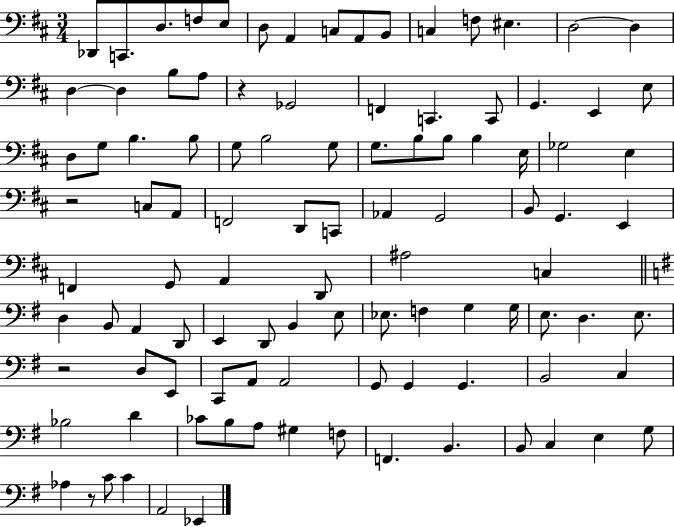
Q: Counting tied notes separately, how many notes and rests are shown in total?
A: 103